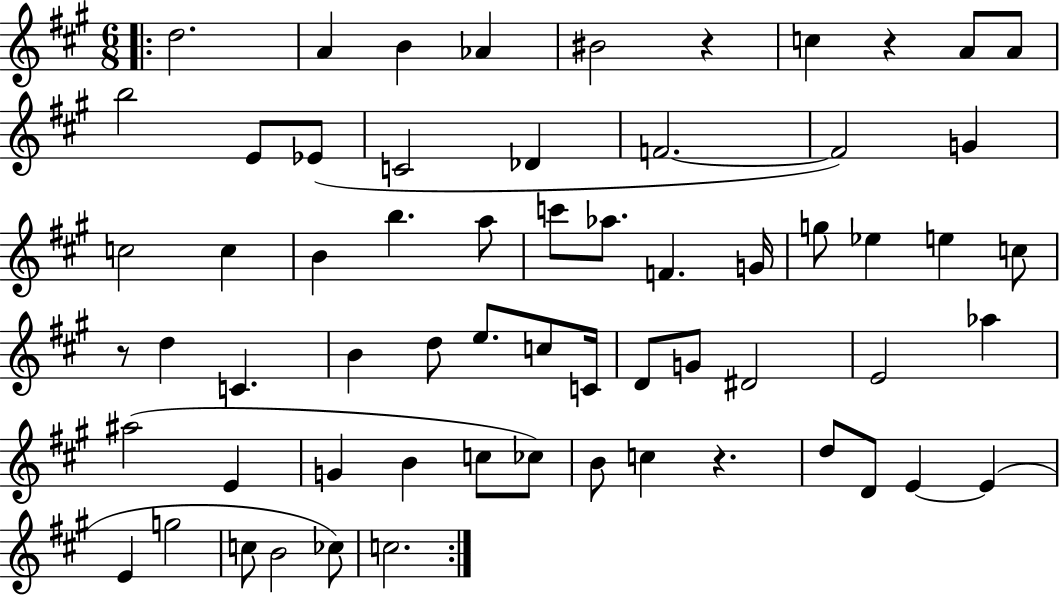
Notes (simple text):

D5/h. A4/q B4/q Ab4/q B#4/h R/q C5/q R/q A4/e A4/e B5/h E4/e Eb4/e C4/h Db4/q F4/h. F4/h G4/q C5/h C5/q B4/q B5/q. A5/e C6/e Ab5/e. F4/q. G4/s G5/e Eb5/q E5/q C5/e R/e D5/q C4/q. B4/q D5/e E5/e. C5/e C4/s D4/e G4/e D#4/h E4/h Ab5/q A#5/h E4/q G4/q B4/q C5/e Cb5/e B4/e C5/q R/q. D5/e D4/e E4/q E4/q E4/q G5/h C5/e B4/h Cb5/e C5/h.